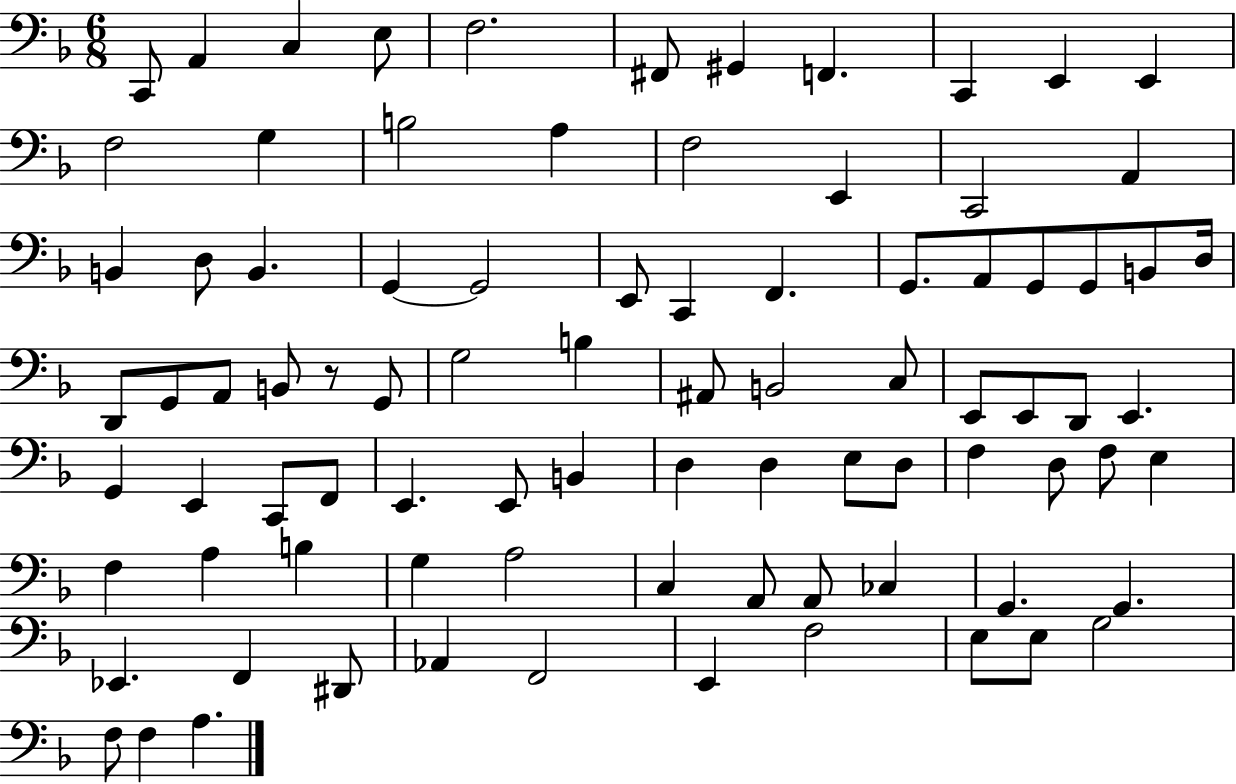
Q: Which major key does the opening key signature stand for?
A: F major